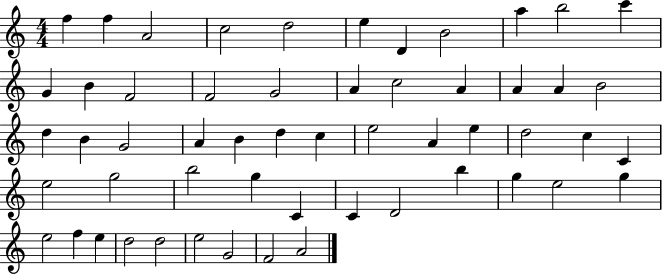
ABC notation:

X:1
T:
M:4/4
L:1/8
K:C
f2 f2 A4 | c4 d4 | e2 D2 B4 | a2 b4 c'2 |
G2 B2 F4 | F4 G4 | A2 c4 A2 | A2 A2 B4 |
d2 B2 G4 | A2 B2 d2 c2 | e4 A2 e2 | d4 c2 C2 |
e4 g4 | b4 g2 C2 | C2 D4 b2 | g2 e4 g2 |
e4 f2 e2 | d4 d4 | e4 G4 | F4 A4 |]